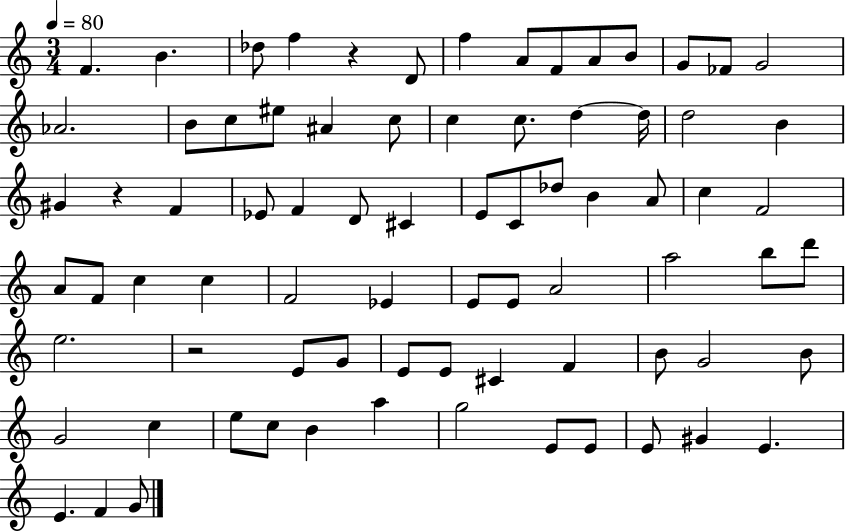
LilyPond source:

{
  \clef treble
  \numericTimeSignature
  \time 3/4
  \key c \major
  \tempo 4 = 80
  f'4. b'4. | des''8 f''4 r4 d'8 | f''4 a'8 f'8 a'8 b'8 | g'8 fes'8 g'2 | \break aes'2. | b'8 c''8 eis''8 ais'4 c''8 | c''4 c''8. d''4~ d''16 | d''2 b'4 | \break gis'4 r4 f'4 | ees'8 f'4 d'8 cis'4 | e'8 c'8 des''8 b'4 a'8 | c''4 f'2 | \break a'8 f'8 c''4 c''4 | f'2 ees'4 | e'8 e'8 a'2 | a''2 b''8 d'''8 | \break e''2. | r2 e'8 g'8 | e'8 e'8 cis'4 f'4 | b'8 g'2 b'8 | \break g'2 c''4 | e''8 c''8 b'4 a''4 | g''2 e'8 e'8 | e'8 gis'4 e'4. | \break e'4. f'4 g'8 | \bar "|."
}